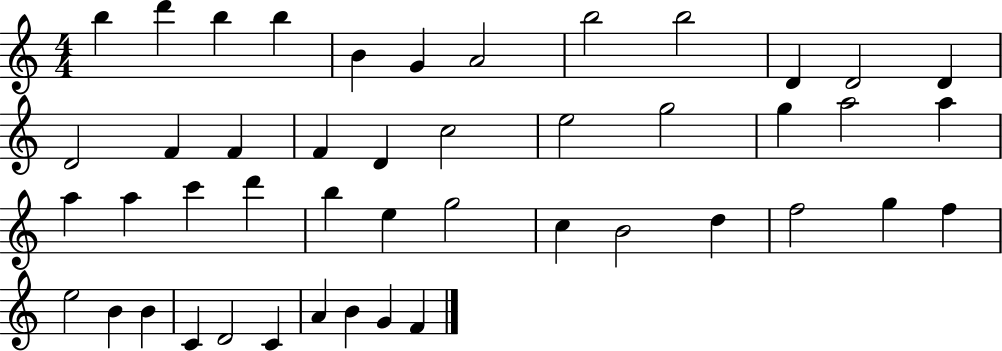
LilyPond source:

{
  \clef treble
  \numericTimeSignature
  \time 4/4
  \key c \major
  b''4 d'''4 b''4 b''4 | b'4 g'4 a'2 | b''2 b''2 | d'4 d'2 d'4 | \break d'2 f'4 f'4 | f'4 d'4 c''2 | e''2 g''2 | g''4 a''2 a''4 | \break a''4 a''4 c'''4 d'''4 | b''4 e''4 g''2 | c''4 b'2 d''4 | f''2 g''4 f''4 | \break e''2 b'4 b'4 | c'4 d'2 c'4 | a'4 b'4 g'4 f'4 | \bar "|."
}